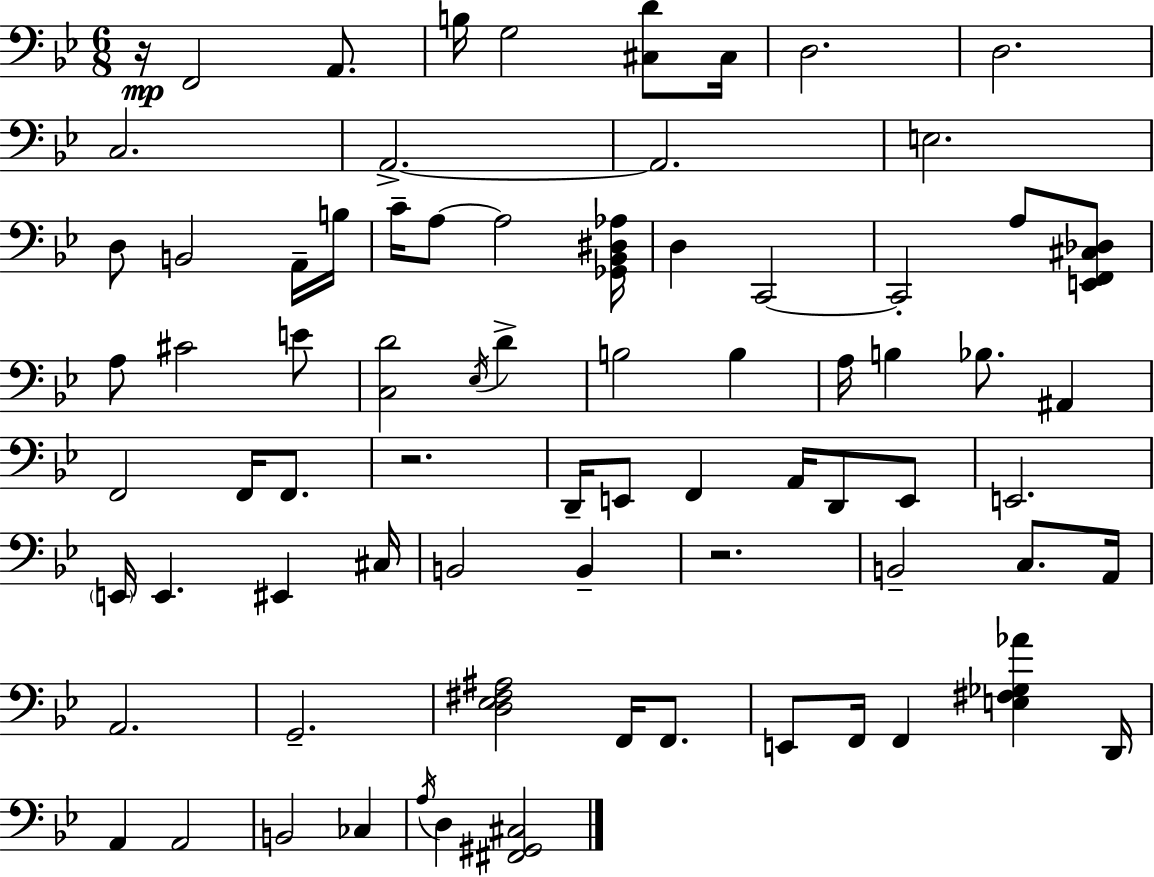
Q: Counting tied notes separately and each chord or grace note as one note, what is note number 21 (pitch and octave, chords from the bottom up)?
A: D3